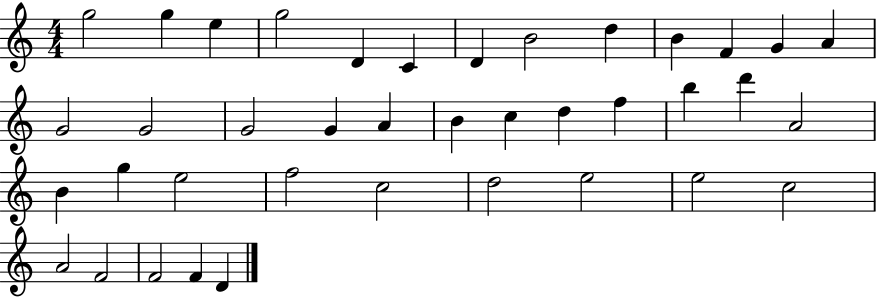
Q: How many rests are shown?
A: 0